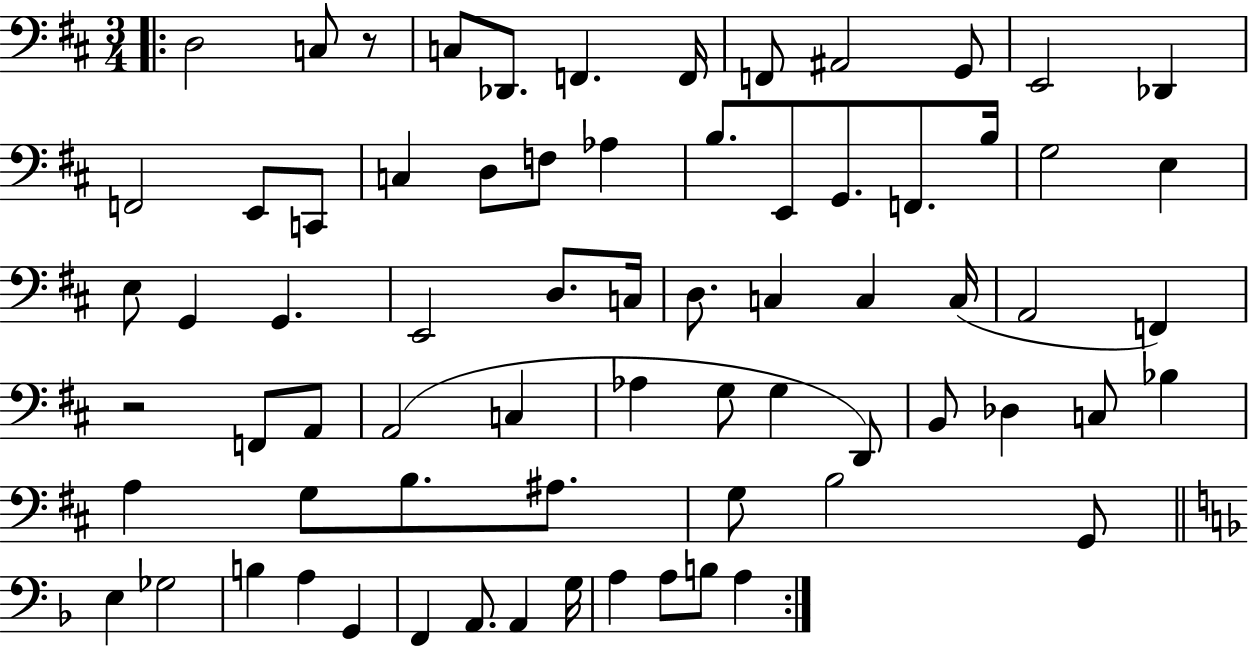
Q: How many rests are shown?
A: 2